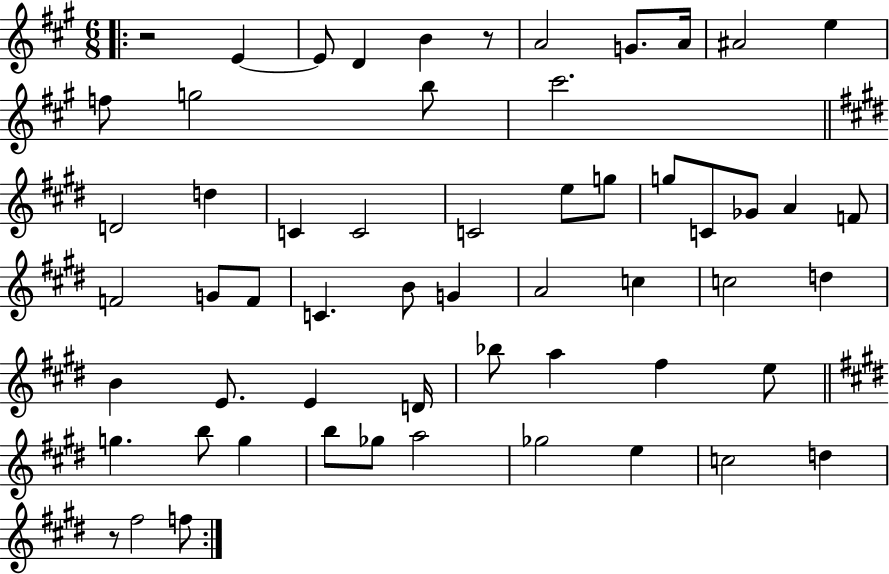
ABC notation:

X:1
T:
M:6/8
L:1/8
K:A
|: z4 E2- | E D2 B2 z | A4 =G3/2 A/2 | ^A4 e2 |
=f =g4 b | c'6 ||
K:E
=D4 =d2 | =C2 =C4 | =C4 e =g | =g =C _G A2 =F |
=F4 =G =F | =C3 B =G2 | A4 =c2 | =c4 =d2 |
B2 E3/2 E2 =D/2 | _b a2 f2 e ||
K:E
=g3 b =g2 | b _g a4 | _g4 e2 | =c4 =d2 |
z f4 =f :|